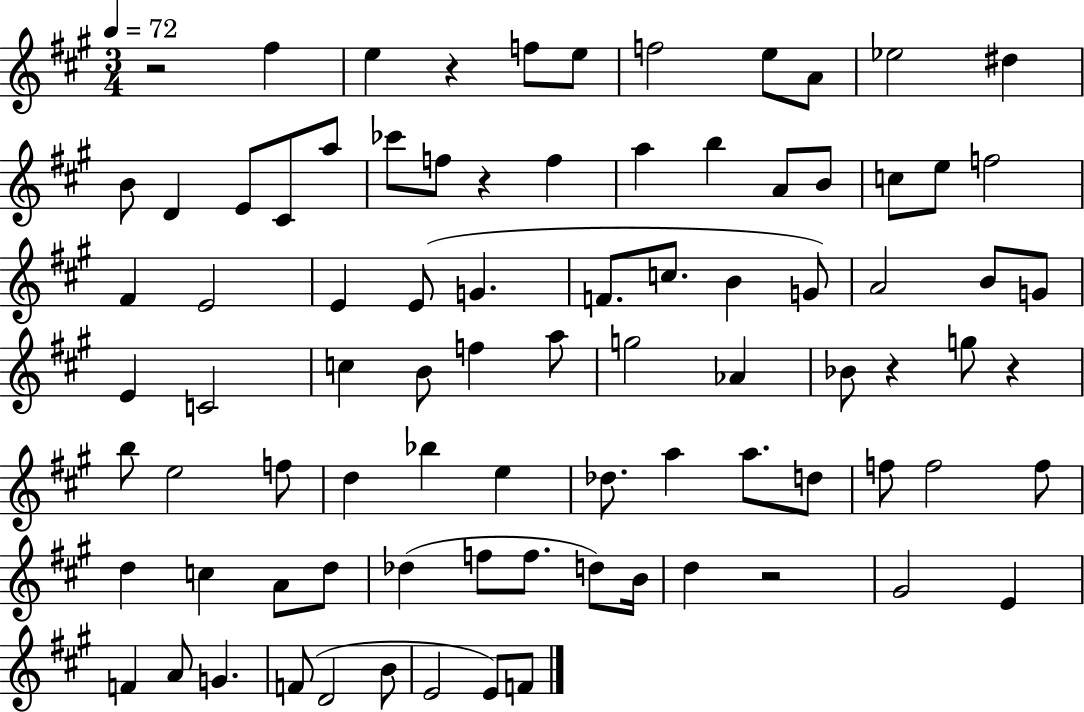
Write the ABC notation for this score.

X:1
T:
M:3/4
L:1/8
Q:1/4=72
K:A
z4 f2 | e2 z2 =f e | =f4 e A | _e4 ^d2 |
B D2 E C a | _c' =f z2 =f2 | a2 b2 A B | =c e =f4 |
F2 E4 | E2 (E =G3 | =F3/2 =c3/2 B2 =G) | A4 B =G |
E2 =C4 | =c2 B =f2 a | =g4 _A2 | _B z2 =g z2 |
b e4 =f | d2 _b2 e2 | _d3/2 a2 a3/2 =d | =f =f4 =f |
d2 =c2 A d | (_d2 =f =f3/2 =d) B/2 | d2 z4 | G4 E2 |
=F2 A =G3 | (=F D4 B | E4 E) =F |]